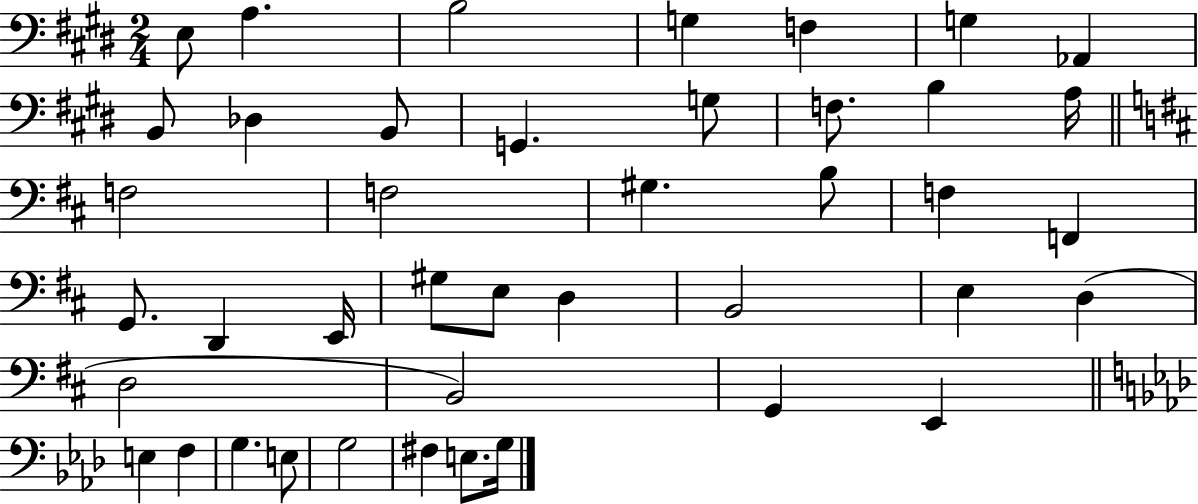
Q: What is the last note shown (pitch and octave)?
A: G3